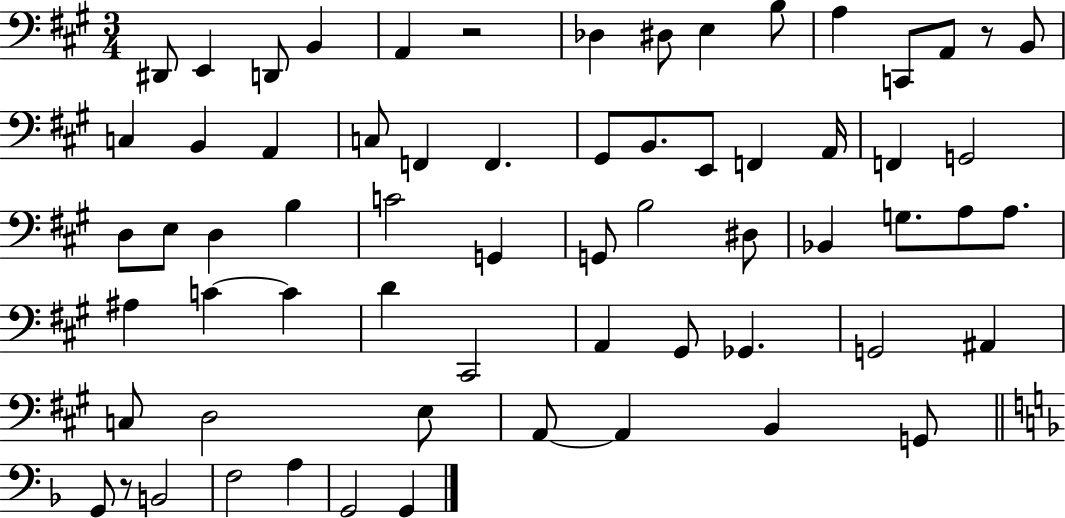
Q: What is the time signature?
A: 3/4